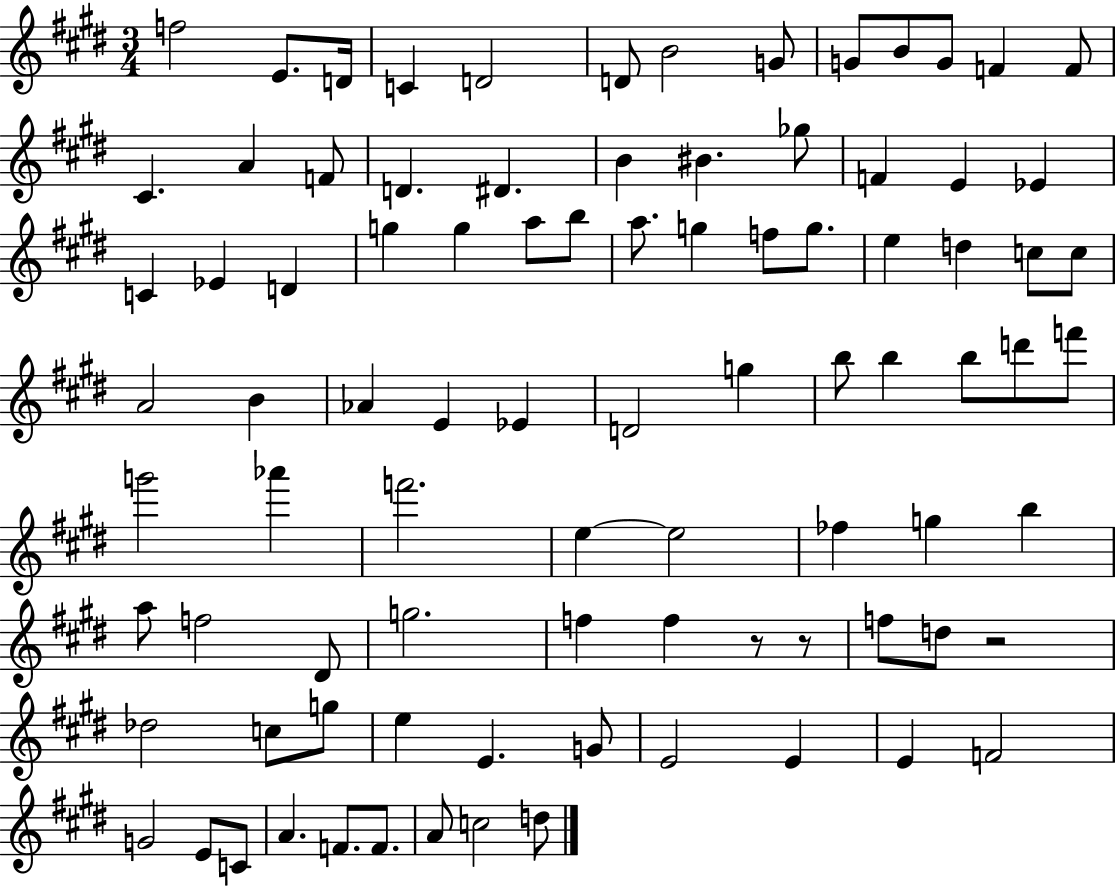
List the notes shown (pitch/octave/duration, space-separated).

F5/h E4/e. D4/s C4/q D4/h D4/e B4/h G4/e G4/e B4/e G4/e F4/q F4/e C#4/q. A4/q F4/e D4/q. D#4/q. B4/q B#4/q. Gb5/e F4/q E4/q Eb4/q C4/q Eb4/q D4/q G5/q G5/q A5/e B5/e A5/e. G5/q F5/e G5/e. E5/q D5/q C5/e C5/e A4/h B4/q Ab4/q E4/q Eb4/q D4/h G5/q B5/e B5/q B5/e D6/e F6/e G6/h Ab6/q F6/h. E5/q E5/h Fb5/q G5/q B5/q A5/e F5/h D#4/e G5/h. F5/q F5/q R/e R/e F5/e D5/e R/h Db5/h C5/e G5/e E5/q E4/q. G4/e E4/h E4/q E4/q F4/h G4/h E4/e C4/e A4/q. F4/e. F4/e. A4/e C5/h D5/e